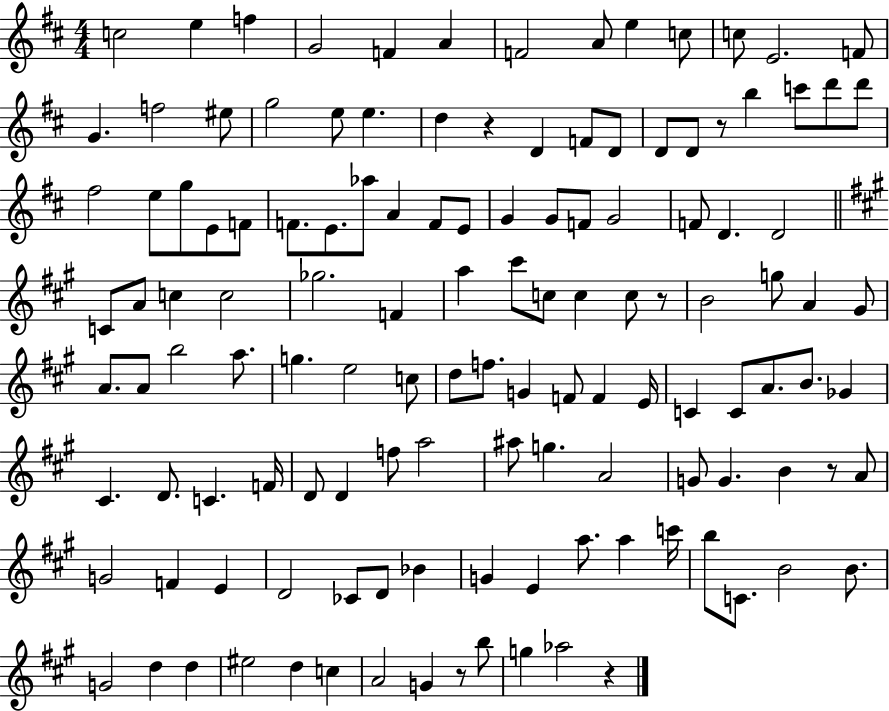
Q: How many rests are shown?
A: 6